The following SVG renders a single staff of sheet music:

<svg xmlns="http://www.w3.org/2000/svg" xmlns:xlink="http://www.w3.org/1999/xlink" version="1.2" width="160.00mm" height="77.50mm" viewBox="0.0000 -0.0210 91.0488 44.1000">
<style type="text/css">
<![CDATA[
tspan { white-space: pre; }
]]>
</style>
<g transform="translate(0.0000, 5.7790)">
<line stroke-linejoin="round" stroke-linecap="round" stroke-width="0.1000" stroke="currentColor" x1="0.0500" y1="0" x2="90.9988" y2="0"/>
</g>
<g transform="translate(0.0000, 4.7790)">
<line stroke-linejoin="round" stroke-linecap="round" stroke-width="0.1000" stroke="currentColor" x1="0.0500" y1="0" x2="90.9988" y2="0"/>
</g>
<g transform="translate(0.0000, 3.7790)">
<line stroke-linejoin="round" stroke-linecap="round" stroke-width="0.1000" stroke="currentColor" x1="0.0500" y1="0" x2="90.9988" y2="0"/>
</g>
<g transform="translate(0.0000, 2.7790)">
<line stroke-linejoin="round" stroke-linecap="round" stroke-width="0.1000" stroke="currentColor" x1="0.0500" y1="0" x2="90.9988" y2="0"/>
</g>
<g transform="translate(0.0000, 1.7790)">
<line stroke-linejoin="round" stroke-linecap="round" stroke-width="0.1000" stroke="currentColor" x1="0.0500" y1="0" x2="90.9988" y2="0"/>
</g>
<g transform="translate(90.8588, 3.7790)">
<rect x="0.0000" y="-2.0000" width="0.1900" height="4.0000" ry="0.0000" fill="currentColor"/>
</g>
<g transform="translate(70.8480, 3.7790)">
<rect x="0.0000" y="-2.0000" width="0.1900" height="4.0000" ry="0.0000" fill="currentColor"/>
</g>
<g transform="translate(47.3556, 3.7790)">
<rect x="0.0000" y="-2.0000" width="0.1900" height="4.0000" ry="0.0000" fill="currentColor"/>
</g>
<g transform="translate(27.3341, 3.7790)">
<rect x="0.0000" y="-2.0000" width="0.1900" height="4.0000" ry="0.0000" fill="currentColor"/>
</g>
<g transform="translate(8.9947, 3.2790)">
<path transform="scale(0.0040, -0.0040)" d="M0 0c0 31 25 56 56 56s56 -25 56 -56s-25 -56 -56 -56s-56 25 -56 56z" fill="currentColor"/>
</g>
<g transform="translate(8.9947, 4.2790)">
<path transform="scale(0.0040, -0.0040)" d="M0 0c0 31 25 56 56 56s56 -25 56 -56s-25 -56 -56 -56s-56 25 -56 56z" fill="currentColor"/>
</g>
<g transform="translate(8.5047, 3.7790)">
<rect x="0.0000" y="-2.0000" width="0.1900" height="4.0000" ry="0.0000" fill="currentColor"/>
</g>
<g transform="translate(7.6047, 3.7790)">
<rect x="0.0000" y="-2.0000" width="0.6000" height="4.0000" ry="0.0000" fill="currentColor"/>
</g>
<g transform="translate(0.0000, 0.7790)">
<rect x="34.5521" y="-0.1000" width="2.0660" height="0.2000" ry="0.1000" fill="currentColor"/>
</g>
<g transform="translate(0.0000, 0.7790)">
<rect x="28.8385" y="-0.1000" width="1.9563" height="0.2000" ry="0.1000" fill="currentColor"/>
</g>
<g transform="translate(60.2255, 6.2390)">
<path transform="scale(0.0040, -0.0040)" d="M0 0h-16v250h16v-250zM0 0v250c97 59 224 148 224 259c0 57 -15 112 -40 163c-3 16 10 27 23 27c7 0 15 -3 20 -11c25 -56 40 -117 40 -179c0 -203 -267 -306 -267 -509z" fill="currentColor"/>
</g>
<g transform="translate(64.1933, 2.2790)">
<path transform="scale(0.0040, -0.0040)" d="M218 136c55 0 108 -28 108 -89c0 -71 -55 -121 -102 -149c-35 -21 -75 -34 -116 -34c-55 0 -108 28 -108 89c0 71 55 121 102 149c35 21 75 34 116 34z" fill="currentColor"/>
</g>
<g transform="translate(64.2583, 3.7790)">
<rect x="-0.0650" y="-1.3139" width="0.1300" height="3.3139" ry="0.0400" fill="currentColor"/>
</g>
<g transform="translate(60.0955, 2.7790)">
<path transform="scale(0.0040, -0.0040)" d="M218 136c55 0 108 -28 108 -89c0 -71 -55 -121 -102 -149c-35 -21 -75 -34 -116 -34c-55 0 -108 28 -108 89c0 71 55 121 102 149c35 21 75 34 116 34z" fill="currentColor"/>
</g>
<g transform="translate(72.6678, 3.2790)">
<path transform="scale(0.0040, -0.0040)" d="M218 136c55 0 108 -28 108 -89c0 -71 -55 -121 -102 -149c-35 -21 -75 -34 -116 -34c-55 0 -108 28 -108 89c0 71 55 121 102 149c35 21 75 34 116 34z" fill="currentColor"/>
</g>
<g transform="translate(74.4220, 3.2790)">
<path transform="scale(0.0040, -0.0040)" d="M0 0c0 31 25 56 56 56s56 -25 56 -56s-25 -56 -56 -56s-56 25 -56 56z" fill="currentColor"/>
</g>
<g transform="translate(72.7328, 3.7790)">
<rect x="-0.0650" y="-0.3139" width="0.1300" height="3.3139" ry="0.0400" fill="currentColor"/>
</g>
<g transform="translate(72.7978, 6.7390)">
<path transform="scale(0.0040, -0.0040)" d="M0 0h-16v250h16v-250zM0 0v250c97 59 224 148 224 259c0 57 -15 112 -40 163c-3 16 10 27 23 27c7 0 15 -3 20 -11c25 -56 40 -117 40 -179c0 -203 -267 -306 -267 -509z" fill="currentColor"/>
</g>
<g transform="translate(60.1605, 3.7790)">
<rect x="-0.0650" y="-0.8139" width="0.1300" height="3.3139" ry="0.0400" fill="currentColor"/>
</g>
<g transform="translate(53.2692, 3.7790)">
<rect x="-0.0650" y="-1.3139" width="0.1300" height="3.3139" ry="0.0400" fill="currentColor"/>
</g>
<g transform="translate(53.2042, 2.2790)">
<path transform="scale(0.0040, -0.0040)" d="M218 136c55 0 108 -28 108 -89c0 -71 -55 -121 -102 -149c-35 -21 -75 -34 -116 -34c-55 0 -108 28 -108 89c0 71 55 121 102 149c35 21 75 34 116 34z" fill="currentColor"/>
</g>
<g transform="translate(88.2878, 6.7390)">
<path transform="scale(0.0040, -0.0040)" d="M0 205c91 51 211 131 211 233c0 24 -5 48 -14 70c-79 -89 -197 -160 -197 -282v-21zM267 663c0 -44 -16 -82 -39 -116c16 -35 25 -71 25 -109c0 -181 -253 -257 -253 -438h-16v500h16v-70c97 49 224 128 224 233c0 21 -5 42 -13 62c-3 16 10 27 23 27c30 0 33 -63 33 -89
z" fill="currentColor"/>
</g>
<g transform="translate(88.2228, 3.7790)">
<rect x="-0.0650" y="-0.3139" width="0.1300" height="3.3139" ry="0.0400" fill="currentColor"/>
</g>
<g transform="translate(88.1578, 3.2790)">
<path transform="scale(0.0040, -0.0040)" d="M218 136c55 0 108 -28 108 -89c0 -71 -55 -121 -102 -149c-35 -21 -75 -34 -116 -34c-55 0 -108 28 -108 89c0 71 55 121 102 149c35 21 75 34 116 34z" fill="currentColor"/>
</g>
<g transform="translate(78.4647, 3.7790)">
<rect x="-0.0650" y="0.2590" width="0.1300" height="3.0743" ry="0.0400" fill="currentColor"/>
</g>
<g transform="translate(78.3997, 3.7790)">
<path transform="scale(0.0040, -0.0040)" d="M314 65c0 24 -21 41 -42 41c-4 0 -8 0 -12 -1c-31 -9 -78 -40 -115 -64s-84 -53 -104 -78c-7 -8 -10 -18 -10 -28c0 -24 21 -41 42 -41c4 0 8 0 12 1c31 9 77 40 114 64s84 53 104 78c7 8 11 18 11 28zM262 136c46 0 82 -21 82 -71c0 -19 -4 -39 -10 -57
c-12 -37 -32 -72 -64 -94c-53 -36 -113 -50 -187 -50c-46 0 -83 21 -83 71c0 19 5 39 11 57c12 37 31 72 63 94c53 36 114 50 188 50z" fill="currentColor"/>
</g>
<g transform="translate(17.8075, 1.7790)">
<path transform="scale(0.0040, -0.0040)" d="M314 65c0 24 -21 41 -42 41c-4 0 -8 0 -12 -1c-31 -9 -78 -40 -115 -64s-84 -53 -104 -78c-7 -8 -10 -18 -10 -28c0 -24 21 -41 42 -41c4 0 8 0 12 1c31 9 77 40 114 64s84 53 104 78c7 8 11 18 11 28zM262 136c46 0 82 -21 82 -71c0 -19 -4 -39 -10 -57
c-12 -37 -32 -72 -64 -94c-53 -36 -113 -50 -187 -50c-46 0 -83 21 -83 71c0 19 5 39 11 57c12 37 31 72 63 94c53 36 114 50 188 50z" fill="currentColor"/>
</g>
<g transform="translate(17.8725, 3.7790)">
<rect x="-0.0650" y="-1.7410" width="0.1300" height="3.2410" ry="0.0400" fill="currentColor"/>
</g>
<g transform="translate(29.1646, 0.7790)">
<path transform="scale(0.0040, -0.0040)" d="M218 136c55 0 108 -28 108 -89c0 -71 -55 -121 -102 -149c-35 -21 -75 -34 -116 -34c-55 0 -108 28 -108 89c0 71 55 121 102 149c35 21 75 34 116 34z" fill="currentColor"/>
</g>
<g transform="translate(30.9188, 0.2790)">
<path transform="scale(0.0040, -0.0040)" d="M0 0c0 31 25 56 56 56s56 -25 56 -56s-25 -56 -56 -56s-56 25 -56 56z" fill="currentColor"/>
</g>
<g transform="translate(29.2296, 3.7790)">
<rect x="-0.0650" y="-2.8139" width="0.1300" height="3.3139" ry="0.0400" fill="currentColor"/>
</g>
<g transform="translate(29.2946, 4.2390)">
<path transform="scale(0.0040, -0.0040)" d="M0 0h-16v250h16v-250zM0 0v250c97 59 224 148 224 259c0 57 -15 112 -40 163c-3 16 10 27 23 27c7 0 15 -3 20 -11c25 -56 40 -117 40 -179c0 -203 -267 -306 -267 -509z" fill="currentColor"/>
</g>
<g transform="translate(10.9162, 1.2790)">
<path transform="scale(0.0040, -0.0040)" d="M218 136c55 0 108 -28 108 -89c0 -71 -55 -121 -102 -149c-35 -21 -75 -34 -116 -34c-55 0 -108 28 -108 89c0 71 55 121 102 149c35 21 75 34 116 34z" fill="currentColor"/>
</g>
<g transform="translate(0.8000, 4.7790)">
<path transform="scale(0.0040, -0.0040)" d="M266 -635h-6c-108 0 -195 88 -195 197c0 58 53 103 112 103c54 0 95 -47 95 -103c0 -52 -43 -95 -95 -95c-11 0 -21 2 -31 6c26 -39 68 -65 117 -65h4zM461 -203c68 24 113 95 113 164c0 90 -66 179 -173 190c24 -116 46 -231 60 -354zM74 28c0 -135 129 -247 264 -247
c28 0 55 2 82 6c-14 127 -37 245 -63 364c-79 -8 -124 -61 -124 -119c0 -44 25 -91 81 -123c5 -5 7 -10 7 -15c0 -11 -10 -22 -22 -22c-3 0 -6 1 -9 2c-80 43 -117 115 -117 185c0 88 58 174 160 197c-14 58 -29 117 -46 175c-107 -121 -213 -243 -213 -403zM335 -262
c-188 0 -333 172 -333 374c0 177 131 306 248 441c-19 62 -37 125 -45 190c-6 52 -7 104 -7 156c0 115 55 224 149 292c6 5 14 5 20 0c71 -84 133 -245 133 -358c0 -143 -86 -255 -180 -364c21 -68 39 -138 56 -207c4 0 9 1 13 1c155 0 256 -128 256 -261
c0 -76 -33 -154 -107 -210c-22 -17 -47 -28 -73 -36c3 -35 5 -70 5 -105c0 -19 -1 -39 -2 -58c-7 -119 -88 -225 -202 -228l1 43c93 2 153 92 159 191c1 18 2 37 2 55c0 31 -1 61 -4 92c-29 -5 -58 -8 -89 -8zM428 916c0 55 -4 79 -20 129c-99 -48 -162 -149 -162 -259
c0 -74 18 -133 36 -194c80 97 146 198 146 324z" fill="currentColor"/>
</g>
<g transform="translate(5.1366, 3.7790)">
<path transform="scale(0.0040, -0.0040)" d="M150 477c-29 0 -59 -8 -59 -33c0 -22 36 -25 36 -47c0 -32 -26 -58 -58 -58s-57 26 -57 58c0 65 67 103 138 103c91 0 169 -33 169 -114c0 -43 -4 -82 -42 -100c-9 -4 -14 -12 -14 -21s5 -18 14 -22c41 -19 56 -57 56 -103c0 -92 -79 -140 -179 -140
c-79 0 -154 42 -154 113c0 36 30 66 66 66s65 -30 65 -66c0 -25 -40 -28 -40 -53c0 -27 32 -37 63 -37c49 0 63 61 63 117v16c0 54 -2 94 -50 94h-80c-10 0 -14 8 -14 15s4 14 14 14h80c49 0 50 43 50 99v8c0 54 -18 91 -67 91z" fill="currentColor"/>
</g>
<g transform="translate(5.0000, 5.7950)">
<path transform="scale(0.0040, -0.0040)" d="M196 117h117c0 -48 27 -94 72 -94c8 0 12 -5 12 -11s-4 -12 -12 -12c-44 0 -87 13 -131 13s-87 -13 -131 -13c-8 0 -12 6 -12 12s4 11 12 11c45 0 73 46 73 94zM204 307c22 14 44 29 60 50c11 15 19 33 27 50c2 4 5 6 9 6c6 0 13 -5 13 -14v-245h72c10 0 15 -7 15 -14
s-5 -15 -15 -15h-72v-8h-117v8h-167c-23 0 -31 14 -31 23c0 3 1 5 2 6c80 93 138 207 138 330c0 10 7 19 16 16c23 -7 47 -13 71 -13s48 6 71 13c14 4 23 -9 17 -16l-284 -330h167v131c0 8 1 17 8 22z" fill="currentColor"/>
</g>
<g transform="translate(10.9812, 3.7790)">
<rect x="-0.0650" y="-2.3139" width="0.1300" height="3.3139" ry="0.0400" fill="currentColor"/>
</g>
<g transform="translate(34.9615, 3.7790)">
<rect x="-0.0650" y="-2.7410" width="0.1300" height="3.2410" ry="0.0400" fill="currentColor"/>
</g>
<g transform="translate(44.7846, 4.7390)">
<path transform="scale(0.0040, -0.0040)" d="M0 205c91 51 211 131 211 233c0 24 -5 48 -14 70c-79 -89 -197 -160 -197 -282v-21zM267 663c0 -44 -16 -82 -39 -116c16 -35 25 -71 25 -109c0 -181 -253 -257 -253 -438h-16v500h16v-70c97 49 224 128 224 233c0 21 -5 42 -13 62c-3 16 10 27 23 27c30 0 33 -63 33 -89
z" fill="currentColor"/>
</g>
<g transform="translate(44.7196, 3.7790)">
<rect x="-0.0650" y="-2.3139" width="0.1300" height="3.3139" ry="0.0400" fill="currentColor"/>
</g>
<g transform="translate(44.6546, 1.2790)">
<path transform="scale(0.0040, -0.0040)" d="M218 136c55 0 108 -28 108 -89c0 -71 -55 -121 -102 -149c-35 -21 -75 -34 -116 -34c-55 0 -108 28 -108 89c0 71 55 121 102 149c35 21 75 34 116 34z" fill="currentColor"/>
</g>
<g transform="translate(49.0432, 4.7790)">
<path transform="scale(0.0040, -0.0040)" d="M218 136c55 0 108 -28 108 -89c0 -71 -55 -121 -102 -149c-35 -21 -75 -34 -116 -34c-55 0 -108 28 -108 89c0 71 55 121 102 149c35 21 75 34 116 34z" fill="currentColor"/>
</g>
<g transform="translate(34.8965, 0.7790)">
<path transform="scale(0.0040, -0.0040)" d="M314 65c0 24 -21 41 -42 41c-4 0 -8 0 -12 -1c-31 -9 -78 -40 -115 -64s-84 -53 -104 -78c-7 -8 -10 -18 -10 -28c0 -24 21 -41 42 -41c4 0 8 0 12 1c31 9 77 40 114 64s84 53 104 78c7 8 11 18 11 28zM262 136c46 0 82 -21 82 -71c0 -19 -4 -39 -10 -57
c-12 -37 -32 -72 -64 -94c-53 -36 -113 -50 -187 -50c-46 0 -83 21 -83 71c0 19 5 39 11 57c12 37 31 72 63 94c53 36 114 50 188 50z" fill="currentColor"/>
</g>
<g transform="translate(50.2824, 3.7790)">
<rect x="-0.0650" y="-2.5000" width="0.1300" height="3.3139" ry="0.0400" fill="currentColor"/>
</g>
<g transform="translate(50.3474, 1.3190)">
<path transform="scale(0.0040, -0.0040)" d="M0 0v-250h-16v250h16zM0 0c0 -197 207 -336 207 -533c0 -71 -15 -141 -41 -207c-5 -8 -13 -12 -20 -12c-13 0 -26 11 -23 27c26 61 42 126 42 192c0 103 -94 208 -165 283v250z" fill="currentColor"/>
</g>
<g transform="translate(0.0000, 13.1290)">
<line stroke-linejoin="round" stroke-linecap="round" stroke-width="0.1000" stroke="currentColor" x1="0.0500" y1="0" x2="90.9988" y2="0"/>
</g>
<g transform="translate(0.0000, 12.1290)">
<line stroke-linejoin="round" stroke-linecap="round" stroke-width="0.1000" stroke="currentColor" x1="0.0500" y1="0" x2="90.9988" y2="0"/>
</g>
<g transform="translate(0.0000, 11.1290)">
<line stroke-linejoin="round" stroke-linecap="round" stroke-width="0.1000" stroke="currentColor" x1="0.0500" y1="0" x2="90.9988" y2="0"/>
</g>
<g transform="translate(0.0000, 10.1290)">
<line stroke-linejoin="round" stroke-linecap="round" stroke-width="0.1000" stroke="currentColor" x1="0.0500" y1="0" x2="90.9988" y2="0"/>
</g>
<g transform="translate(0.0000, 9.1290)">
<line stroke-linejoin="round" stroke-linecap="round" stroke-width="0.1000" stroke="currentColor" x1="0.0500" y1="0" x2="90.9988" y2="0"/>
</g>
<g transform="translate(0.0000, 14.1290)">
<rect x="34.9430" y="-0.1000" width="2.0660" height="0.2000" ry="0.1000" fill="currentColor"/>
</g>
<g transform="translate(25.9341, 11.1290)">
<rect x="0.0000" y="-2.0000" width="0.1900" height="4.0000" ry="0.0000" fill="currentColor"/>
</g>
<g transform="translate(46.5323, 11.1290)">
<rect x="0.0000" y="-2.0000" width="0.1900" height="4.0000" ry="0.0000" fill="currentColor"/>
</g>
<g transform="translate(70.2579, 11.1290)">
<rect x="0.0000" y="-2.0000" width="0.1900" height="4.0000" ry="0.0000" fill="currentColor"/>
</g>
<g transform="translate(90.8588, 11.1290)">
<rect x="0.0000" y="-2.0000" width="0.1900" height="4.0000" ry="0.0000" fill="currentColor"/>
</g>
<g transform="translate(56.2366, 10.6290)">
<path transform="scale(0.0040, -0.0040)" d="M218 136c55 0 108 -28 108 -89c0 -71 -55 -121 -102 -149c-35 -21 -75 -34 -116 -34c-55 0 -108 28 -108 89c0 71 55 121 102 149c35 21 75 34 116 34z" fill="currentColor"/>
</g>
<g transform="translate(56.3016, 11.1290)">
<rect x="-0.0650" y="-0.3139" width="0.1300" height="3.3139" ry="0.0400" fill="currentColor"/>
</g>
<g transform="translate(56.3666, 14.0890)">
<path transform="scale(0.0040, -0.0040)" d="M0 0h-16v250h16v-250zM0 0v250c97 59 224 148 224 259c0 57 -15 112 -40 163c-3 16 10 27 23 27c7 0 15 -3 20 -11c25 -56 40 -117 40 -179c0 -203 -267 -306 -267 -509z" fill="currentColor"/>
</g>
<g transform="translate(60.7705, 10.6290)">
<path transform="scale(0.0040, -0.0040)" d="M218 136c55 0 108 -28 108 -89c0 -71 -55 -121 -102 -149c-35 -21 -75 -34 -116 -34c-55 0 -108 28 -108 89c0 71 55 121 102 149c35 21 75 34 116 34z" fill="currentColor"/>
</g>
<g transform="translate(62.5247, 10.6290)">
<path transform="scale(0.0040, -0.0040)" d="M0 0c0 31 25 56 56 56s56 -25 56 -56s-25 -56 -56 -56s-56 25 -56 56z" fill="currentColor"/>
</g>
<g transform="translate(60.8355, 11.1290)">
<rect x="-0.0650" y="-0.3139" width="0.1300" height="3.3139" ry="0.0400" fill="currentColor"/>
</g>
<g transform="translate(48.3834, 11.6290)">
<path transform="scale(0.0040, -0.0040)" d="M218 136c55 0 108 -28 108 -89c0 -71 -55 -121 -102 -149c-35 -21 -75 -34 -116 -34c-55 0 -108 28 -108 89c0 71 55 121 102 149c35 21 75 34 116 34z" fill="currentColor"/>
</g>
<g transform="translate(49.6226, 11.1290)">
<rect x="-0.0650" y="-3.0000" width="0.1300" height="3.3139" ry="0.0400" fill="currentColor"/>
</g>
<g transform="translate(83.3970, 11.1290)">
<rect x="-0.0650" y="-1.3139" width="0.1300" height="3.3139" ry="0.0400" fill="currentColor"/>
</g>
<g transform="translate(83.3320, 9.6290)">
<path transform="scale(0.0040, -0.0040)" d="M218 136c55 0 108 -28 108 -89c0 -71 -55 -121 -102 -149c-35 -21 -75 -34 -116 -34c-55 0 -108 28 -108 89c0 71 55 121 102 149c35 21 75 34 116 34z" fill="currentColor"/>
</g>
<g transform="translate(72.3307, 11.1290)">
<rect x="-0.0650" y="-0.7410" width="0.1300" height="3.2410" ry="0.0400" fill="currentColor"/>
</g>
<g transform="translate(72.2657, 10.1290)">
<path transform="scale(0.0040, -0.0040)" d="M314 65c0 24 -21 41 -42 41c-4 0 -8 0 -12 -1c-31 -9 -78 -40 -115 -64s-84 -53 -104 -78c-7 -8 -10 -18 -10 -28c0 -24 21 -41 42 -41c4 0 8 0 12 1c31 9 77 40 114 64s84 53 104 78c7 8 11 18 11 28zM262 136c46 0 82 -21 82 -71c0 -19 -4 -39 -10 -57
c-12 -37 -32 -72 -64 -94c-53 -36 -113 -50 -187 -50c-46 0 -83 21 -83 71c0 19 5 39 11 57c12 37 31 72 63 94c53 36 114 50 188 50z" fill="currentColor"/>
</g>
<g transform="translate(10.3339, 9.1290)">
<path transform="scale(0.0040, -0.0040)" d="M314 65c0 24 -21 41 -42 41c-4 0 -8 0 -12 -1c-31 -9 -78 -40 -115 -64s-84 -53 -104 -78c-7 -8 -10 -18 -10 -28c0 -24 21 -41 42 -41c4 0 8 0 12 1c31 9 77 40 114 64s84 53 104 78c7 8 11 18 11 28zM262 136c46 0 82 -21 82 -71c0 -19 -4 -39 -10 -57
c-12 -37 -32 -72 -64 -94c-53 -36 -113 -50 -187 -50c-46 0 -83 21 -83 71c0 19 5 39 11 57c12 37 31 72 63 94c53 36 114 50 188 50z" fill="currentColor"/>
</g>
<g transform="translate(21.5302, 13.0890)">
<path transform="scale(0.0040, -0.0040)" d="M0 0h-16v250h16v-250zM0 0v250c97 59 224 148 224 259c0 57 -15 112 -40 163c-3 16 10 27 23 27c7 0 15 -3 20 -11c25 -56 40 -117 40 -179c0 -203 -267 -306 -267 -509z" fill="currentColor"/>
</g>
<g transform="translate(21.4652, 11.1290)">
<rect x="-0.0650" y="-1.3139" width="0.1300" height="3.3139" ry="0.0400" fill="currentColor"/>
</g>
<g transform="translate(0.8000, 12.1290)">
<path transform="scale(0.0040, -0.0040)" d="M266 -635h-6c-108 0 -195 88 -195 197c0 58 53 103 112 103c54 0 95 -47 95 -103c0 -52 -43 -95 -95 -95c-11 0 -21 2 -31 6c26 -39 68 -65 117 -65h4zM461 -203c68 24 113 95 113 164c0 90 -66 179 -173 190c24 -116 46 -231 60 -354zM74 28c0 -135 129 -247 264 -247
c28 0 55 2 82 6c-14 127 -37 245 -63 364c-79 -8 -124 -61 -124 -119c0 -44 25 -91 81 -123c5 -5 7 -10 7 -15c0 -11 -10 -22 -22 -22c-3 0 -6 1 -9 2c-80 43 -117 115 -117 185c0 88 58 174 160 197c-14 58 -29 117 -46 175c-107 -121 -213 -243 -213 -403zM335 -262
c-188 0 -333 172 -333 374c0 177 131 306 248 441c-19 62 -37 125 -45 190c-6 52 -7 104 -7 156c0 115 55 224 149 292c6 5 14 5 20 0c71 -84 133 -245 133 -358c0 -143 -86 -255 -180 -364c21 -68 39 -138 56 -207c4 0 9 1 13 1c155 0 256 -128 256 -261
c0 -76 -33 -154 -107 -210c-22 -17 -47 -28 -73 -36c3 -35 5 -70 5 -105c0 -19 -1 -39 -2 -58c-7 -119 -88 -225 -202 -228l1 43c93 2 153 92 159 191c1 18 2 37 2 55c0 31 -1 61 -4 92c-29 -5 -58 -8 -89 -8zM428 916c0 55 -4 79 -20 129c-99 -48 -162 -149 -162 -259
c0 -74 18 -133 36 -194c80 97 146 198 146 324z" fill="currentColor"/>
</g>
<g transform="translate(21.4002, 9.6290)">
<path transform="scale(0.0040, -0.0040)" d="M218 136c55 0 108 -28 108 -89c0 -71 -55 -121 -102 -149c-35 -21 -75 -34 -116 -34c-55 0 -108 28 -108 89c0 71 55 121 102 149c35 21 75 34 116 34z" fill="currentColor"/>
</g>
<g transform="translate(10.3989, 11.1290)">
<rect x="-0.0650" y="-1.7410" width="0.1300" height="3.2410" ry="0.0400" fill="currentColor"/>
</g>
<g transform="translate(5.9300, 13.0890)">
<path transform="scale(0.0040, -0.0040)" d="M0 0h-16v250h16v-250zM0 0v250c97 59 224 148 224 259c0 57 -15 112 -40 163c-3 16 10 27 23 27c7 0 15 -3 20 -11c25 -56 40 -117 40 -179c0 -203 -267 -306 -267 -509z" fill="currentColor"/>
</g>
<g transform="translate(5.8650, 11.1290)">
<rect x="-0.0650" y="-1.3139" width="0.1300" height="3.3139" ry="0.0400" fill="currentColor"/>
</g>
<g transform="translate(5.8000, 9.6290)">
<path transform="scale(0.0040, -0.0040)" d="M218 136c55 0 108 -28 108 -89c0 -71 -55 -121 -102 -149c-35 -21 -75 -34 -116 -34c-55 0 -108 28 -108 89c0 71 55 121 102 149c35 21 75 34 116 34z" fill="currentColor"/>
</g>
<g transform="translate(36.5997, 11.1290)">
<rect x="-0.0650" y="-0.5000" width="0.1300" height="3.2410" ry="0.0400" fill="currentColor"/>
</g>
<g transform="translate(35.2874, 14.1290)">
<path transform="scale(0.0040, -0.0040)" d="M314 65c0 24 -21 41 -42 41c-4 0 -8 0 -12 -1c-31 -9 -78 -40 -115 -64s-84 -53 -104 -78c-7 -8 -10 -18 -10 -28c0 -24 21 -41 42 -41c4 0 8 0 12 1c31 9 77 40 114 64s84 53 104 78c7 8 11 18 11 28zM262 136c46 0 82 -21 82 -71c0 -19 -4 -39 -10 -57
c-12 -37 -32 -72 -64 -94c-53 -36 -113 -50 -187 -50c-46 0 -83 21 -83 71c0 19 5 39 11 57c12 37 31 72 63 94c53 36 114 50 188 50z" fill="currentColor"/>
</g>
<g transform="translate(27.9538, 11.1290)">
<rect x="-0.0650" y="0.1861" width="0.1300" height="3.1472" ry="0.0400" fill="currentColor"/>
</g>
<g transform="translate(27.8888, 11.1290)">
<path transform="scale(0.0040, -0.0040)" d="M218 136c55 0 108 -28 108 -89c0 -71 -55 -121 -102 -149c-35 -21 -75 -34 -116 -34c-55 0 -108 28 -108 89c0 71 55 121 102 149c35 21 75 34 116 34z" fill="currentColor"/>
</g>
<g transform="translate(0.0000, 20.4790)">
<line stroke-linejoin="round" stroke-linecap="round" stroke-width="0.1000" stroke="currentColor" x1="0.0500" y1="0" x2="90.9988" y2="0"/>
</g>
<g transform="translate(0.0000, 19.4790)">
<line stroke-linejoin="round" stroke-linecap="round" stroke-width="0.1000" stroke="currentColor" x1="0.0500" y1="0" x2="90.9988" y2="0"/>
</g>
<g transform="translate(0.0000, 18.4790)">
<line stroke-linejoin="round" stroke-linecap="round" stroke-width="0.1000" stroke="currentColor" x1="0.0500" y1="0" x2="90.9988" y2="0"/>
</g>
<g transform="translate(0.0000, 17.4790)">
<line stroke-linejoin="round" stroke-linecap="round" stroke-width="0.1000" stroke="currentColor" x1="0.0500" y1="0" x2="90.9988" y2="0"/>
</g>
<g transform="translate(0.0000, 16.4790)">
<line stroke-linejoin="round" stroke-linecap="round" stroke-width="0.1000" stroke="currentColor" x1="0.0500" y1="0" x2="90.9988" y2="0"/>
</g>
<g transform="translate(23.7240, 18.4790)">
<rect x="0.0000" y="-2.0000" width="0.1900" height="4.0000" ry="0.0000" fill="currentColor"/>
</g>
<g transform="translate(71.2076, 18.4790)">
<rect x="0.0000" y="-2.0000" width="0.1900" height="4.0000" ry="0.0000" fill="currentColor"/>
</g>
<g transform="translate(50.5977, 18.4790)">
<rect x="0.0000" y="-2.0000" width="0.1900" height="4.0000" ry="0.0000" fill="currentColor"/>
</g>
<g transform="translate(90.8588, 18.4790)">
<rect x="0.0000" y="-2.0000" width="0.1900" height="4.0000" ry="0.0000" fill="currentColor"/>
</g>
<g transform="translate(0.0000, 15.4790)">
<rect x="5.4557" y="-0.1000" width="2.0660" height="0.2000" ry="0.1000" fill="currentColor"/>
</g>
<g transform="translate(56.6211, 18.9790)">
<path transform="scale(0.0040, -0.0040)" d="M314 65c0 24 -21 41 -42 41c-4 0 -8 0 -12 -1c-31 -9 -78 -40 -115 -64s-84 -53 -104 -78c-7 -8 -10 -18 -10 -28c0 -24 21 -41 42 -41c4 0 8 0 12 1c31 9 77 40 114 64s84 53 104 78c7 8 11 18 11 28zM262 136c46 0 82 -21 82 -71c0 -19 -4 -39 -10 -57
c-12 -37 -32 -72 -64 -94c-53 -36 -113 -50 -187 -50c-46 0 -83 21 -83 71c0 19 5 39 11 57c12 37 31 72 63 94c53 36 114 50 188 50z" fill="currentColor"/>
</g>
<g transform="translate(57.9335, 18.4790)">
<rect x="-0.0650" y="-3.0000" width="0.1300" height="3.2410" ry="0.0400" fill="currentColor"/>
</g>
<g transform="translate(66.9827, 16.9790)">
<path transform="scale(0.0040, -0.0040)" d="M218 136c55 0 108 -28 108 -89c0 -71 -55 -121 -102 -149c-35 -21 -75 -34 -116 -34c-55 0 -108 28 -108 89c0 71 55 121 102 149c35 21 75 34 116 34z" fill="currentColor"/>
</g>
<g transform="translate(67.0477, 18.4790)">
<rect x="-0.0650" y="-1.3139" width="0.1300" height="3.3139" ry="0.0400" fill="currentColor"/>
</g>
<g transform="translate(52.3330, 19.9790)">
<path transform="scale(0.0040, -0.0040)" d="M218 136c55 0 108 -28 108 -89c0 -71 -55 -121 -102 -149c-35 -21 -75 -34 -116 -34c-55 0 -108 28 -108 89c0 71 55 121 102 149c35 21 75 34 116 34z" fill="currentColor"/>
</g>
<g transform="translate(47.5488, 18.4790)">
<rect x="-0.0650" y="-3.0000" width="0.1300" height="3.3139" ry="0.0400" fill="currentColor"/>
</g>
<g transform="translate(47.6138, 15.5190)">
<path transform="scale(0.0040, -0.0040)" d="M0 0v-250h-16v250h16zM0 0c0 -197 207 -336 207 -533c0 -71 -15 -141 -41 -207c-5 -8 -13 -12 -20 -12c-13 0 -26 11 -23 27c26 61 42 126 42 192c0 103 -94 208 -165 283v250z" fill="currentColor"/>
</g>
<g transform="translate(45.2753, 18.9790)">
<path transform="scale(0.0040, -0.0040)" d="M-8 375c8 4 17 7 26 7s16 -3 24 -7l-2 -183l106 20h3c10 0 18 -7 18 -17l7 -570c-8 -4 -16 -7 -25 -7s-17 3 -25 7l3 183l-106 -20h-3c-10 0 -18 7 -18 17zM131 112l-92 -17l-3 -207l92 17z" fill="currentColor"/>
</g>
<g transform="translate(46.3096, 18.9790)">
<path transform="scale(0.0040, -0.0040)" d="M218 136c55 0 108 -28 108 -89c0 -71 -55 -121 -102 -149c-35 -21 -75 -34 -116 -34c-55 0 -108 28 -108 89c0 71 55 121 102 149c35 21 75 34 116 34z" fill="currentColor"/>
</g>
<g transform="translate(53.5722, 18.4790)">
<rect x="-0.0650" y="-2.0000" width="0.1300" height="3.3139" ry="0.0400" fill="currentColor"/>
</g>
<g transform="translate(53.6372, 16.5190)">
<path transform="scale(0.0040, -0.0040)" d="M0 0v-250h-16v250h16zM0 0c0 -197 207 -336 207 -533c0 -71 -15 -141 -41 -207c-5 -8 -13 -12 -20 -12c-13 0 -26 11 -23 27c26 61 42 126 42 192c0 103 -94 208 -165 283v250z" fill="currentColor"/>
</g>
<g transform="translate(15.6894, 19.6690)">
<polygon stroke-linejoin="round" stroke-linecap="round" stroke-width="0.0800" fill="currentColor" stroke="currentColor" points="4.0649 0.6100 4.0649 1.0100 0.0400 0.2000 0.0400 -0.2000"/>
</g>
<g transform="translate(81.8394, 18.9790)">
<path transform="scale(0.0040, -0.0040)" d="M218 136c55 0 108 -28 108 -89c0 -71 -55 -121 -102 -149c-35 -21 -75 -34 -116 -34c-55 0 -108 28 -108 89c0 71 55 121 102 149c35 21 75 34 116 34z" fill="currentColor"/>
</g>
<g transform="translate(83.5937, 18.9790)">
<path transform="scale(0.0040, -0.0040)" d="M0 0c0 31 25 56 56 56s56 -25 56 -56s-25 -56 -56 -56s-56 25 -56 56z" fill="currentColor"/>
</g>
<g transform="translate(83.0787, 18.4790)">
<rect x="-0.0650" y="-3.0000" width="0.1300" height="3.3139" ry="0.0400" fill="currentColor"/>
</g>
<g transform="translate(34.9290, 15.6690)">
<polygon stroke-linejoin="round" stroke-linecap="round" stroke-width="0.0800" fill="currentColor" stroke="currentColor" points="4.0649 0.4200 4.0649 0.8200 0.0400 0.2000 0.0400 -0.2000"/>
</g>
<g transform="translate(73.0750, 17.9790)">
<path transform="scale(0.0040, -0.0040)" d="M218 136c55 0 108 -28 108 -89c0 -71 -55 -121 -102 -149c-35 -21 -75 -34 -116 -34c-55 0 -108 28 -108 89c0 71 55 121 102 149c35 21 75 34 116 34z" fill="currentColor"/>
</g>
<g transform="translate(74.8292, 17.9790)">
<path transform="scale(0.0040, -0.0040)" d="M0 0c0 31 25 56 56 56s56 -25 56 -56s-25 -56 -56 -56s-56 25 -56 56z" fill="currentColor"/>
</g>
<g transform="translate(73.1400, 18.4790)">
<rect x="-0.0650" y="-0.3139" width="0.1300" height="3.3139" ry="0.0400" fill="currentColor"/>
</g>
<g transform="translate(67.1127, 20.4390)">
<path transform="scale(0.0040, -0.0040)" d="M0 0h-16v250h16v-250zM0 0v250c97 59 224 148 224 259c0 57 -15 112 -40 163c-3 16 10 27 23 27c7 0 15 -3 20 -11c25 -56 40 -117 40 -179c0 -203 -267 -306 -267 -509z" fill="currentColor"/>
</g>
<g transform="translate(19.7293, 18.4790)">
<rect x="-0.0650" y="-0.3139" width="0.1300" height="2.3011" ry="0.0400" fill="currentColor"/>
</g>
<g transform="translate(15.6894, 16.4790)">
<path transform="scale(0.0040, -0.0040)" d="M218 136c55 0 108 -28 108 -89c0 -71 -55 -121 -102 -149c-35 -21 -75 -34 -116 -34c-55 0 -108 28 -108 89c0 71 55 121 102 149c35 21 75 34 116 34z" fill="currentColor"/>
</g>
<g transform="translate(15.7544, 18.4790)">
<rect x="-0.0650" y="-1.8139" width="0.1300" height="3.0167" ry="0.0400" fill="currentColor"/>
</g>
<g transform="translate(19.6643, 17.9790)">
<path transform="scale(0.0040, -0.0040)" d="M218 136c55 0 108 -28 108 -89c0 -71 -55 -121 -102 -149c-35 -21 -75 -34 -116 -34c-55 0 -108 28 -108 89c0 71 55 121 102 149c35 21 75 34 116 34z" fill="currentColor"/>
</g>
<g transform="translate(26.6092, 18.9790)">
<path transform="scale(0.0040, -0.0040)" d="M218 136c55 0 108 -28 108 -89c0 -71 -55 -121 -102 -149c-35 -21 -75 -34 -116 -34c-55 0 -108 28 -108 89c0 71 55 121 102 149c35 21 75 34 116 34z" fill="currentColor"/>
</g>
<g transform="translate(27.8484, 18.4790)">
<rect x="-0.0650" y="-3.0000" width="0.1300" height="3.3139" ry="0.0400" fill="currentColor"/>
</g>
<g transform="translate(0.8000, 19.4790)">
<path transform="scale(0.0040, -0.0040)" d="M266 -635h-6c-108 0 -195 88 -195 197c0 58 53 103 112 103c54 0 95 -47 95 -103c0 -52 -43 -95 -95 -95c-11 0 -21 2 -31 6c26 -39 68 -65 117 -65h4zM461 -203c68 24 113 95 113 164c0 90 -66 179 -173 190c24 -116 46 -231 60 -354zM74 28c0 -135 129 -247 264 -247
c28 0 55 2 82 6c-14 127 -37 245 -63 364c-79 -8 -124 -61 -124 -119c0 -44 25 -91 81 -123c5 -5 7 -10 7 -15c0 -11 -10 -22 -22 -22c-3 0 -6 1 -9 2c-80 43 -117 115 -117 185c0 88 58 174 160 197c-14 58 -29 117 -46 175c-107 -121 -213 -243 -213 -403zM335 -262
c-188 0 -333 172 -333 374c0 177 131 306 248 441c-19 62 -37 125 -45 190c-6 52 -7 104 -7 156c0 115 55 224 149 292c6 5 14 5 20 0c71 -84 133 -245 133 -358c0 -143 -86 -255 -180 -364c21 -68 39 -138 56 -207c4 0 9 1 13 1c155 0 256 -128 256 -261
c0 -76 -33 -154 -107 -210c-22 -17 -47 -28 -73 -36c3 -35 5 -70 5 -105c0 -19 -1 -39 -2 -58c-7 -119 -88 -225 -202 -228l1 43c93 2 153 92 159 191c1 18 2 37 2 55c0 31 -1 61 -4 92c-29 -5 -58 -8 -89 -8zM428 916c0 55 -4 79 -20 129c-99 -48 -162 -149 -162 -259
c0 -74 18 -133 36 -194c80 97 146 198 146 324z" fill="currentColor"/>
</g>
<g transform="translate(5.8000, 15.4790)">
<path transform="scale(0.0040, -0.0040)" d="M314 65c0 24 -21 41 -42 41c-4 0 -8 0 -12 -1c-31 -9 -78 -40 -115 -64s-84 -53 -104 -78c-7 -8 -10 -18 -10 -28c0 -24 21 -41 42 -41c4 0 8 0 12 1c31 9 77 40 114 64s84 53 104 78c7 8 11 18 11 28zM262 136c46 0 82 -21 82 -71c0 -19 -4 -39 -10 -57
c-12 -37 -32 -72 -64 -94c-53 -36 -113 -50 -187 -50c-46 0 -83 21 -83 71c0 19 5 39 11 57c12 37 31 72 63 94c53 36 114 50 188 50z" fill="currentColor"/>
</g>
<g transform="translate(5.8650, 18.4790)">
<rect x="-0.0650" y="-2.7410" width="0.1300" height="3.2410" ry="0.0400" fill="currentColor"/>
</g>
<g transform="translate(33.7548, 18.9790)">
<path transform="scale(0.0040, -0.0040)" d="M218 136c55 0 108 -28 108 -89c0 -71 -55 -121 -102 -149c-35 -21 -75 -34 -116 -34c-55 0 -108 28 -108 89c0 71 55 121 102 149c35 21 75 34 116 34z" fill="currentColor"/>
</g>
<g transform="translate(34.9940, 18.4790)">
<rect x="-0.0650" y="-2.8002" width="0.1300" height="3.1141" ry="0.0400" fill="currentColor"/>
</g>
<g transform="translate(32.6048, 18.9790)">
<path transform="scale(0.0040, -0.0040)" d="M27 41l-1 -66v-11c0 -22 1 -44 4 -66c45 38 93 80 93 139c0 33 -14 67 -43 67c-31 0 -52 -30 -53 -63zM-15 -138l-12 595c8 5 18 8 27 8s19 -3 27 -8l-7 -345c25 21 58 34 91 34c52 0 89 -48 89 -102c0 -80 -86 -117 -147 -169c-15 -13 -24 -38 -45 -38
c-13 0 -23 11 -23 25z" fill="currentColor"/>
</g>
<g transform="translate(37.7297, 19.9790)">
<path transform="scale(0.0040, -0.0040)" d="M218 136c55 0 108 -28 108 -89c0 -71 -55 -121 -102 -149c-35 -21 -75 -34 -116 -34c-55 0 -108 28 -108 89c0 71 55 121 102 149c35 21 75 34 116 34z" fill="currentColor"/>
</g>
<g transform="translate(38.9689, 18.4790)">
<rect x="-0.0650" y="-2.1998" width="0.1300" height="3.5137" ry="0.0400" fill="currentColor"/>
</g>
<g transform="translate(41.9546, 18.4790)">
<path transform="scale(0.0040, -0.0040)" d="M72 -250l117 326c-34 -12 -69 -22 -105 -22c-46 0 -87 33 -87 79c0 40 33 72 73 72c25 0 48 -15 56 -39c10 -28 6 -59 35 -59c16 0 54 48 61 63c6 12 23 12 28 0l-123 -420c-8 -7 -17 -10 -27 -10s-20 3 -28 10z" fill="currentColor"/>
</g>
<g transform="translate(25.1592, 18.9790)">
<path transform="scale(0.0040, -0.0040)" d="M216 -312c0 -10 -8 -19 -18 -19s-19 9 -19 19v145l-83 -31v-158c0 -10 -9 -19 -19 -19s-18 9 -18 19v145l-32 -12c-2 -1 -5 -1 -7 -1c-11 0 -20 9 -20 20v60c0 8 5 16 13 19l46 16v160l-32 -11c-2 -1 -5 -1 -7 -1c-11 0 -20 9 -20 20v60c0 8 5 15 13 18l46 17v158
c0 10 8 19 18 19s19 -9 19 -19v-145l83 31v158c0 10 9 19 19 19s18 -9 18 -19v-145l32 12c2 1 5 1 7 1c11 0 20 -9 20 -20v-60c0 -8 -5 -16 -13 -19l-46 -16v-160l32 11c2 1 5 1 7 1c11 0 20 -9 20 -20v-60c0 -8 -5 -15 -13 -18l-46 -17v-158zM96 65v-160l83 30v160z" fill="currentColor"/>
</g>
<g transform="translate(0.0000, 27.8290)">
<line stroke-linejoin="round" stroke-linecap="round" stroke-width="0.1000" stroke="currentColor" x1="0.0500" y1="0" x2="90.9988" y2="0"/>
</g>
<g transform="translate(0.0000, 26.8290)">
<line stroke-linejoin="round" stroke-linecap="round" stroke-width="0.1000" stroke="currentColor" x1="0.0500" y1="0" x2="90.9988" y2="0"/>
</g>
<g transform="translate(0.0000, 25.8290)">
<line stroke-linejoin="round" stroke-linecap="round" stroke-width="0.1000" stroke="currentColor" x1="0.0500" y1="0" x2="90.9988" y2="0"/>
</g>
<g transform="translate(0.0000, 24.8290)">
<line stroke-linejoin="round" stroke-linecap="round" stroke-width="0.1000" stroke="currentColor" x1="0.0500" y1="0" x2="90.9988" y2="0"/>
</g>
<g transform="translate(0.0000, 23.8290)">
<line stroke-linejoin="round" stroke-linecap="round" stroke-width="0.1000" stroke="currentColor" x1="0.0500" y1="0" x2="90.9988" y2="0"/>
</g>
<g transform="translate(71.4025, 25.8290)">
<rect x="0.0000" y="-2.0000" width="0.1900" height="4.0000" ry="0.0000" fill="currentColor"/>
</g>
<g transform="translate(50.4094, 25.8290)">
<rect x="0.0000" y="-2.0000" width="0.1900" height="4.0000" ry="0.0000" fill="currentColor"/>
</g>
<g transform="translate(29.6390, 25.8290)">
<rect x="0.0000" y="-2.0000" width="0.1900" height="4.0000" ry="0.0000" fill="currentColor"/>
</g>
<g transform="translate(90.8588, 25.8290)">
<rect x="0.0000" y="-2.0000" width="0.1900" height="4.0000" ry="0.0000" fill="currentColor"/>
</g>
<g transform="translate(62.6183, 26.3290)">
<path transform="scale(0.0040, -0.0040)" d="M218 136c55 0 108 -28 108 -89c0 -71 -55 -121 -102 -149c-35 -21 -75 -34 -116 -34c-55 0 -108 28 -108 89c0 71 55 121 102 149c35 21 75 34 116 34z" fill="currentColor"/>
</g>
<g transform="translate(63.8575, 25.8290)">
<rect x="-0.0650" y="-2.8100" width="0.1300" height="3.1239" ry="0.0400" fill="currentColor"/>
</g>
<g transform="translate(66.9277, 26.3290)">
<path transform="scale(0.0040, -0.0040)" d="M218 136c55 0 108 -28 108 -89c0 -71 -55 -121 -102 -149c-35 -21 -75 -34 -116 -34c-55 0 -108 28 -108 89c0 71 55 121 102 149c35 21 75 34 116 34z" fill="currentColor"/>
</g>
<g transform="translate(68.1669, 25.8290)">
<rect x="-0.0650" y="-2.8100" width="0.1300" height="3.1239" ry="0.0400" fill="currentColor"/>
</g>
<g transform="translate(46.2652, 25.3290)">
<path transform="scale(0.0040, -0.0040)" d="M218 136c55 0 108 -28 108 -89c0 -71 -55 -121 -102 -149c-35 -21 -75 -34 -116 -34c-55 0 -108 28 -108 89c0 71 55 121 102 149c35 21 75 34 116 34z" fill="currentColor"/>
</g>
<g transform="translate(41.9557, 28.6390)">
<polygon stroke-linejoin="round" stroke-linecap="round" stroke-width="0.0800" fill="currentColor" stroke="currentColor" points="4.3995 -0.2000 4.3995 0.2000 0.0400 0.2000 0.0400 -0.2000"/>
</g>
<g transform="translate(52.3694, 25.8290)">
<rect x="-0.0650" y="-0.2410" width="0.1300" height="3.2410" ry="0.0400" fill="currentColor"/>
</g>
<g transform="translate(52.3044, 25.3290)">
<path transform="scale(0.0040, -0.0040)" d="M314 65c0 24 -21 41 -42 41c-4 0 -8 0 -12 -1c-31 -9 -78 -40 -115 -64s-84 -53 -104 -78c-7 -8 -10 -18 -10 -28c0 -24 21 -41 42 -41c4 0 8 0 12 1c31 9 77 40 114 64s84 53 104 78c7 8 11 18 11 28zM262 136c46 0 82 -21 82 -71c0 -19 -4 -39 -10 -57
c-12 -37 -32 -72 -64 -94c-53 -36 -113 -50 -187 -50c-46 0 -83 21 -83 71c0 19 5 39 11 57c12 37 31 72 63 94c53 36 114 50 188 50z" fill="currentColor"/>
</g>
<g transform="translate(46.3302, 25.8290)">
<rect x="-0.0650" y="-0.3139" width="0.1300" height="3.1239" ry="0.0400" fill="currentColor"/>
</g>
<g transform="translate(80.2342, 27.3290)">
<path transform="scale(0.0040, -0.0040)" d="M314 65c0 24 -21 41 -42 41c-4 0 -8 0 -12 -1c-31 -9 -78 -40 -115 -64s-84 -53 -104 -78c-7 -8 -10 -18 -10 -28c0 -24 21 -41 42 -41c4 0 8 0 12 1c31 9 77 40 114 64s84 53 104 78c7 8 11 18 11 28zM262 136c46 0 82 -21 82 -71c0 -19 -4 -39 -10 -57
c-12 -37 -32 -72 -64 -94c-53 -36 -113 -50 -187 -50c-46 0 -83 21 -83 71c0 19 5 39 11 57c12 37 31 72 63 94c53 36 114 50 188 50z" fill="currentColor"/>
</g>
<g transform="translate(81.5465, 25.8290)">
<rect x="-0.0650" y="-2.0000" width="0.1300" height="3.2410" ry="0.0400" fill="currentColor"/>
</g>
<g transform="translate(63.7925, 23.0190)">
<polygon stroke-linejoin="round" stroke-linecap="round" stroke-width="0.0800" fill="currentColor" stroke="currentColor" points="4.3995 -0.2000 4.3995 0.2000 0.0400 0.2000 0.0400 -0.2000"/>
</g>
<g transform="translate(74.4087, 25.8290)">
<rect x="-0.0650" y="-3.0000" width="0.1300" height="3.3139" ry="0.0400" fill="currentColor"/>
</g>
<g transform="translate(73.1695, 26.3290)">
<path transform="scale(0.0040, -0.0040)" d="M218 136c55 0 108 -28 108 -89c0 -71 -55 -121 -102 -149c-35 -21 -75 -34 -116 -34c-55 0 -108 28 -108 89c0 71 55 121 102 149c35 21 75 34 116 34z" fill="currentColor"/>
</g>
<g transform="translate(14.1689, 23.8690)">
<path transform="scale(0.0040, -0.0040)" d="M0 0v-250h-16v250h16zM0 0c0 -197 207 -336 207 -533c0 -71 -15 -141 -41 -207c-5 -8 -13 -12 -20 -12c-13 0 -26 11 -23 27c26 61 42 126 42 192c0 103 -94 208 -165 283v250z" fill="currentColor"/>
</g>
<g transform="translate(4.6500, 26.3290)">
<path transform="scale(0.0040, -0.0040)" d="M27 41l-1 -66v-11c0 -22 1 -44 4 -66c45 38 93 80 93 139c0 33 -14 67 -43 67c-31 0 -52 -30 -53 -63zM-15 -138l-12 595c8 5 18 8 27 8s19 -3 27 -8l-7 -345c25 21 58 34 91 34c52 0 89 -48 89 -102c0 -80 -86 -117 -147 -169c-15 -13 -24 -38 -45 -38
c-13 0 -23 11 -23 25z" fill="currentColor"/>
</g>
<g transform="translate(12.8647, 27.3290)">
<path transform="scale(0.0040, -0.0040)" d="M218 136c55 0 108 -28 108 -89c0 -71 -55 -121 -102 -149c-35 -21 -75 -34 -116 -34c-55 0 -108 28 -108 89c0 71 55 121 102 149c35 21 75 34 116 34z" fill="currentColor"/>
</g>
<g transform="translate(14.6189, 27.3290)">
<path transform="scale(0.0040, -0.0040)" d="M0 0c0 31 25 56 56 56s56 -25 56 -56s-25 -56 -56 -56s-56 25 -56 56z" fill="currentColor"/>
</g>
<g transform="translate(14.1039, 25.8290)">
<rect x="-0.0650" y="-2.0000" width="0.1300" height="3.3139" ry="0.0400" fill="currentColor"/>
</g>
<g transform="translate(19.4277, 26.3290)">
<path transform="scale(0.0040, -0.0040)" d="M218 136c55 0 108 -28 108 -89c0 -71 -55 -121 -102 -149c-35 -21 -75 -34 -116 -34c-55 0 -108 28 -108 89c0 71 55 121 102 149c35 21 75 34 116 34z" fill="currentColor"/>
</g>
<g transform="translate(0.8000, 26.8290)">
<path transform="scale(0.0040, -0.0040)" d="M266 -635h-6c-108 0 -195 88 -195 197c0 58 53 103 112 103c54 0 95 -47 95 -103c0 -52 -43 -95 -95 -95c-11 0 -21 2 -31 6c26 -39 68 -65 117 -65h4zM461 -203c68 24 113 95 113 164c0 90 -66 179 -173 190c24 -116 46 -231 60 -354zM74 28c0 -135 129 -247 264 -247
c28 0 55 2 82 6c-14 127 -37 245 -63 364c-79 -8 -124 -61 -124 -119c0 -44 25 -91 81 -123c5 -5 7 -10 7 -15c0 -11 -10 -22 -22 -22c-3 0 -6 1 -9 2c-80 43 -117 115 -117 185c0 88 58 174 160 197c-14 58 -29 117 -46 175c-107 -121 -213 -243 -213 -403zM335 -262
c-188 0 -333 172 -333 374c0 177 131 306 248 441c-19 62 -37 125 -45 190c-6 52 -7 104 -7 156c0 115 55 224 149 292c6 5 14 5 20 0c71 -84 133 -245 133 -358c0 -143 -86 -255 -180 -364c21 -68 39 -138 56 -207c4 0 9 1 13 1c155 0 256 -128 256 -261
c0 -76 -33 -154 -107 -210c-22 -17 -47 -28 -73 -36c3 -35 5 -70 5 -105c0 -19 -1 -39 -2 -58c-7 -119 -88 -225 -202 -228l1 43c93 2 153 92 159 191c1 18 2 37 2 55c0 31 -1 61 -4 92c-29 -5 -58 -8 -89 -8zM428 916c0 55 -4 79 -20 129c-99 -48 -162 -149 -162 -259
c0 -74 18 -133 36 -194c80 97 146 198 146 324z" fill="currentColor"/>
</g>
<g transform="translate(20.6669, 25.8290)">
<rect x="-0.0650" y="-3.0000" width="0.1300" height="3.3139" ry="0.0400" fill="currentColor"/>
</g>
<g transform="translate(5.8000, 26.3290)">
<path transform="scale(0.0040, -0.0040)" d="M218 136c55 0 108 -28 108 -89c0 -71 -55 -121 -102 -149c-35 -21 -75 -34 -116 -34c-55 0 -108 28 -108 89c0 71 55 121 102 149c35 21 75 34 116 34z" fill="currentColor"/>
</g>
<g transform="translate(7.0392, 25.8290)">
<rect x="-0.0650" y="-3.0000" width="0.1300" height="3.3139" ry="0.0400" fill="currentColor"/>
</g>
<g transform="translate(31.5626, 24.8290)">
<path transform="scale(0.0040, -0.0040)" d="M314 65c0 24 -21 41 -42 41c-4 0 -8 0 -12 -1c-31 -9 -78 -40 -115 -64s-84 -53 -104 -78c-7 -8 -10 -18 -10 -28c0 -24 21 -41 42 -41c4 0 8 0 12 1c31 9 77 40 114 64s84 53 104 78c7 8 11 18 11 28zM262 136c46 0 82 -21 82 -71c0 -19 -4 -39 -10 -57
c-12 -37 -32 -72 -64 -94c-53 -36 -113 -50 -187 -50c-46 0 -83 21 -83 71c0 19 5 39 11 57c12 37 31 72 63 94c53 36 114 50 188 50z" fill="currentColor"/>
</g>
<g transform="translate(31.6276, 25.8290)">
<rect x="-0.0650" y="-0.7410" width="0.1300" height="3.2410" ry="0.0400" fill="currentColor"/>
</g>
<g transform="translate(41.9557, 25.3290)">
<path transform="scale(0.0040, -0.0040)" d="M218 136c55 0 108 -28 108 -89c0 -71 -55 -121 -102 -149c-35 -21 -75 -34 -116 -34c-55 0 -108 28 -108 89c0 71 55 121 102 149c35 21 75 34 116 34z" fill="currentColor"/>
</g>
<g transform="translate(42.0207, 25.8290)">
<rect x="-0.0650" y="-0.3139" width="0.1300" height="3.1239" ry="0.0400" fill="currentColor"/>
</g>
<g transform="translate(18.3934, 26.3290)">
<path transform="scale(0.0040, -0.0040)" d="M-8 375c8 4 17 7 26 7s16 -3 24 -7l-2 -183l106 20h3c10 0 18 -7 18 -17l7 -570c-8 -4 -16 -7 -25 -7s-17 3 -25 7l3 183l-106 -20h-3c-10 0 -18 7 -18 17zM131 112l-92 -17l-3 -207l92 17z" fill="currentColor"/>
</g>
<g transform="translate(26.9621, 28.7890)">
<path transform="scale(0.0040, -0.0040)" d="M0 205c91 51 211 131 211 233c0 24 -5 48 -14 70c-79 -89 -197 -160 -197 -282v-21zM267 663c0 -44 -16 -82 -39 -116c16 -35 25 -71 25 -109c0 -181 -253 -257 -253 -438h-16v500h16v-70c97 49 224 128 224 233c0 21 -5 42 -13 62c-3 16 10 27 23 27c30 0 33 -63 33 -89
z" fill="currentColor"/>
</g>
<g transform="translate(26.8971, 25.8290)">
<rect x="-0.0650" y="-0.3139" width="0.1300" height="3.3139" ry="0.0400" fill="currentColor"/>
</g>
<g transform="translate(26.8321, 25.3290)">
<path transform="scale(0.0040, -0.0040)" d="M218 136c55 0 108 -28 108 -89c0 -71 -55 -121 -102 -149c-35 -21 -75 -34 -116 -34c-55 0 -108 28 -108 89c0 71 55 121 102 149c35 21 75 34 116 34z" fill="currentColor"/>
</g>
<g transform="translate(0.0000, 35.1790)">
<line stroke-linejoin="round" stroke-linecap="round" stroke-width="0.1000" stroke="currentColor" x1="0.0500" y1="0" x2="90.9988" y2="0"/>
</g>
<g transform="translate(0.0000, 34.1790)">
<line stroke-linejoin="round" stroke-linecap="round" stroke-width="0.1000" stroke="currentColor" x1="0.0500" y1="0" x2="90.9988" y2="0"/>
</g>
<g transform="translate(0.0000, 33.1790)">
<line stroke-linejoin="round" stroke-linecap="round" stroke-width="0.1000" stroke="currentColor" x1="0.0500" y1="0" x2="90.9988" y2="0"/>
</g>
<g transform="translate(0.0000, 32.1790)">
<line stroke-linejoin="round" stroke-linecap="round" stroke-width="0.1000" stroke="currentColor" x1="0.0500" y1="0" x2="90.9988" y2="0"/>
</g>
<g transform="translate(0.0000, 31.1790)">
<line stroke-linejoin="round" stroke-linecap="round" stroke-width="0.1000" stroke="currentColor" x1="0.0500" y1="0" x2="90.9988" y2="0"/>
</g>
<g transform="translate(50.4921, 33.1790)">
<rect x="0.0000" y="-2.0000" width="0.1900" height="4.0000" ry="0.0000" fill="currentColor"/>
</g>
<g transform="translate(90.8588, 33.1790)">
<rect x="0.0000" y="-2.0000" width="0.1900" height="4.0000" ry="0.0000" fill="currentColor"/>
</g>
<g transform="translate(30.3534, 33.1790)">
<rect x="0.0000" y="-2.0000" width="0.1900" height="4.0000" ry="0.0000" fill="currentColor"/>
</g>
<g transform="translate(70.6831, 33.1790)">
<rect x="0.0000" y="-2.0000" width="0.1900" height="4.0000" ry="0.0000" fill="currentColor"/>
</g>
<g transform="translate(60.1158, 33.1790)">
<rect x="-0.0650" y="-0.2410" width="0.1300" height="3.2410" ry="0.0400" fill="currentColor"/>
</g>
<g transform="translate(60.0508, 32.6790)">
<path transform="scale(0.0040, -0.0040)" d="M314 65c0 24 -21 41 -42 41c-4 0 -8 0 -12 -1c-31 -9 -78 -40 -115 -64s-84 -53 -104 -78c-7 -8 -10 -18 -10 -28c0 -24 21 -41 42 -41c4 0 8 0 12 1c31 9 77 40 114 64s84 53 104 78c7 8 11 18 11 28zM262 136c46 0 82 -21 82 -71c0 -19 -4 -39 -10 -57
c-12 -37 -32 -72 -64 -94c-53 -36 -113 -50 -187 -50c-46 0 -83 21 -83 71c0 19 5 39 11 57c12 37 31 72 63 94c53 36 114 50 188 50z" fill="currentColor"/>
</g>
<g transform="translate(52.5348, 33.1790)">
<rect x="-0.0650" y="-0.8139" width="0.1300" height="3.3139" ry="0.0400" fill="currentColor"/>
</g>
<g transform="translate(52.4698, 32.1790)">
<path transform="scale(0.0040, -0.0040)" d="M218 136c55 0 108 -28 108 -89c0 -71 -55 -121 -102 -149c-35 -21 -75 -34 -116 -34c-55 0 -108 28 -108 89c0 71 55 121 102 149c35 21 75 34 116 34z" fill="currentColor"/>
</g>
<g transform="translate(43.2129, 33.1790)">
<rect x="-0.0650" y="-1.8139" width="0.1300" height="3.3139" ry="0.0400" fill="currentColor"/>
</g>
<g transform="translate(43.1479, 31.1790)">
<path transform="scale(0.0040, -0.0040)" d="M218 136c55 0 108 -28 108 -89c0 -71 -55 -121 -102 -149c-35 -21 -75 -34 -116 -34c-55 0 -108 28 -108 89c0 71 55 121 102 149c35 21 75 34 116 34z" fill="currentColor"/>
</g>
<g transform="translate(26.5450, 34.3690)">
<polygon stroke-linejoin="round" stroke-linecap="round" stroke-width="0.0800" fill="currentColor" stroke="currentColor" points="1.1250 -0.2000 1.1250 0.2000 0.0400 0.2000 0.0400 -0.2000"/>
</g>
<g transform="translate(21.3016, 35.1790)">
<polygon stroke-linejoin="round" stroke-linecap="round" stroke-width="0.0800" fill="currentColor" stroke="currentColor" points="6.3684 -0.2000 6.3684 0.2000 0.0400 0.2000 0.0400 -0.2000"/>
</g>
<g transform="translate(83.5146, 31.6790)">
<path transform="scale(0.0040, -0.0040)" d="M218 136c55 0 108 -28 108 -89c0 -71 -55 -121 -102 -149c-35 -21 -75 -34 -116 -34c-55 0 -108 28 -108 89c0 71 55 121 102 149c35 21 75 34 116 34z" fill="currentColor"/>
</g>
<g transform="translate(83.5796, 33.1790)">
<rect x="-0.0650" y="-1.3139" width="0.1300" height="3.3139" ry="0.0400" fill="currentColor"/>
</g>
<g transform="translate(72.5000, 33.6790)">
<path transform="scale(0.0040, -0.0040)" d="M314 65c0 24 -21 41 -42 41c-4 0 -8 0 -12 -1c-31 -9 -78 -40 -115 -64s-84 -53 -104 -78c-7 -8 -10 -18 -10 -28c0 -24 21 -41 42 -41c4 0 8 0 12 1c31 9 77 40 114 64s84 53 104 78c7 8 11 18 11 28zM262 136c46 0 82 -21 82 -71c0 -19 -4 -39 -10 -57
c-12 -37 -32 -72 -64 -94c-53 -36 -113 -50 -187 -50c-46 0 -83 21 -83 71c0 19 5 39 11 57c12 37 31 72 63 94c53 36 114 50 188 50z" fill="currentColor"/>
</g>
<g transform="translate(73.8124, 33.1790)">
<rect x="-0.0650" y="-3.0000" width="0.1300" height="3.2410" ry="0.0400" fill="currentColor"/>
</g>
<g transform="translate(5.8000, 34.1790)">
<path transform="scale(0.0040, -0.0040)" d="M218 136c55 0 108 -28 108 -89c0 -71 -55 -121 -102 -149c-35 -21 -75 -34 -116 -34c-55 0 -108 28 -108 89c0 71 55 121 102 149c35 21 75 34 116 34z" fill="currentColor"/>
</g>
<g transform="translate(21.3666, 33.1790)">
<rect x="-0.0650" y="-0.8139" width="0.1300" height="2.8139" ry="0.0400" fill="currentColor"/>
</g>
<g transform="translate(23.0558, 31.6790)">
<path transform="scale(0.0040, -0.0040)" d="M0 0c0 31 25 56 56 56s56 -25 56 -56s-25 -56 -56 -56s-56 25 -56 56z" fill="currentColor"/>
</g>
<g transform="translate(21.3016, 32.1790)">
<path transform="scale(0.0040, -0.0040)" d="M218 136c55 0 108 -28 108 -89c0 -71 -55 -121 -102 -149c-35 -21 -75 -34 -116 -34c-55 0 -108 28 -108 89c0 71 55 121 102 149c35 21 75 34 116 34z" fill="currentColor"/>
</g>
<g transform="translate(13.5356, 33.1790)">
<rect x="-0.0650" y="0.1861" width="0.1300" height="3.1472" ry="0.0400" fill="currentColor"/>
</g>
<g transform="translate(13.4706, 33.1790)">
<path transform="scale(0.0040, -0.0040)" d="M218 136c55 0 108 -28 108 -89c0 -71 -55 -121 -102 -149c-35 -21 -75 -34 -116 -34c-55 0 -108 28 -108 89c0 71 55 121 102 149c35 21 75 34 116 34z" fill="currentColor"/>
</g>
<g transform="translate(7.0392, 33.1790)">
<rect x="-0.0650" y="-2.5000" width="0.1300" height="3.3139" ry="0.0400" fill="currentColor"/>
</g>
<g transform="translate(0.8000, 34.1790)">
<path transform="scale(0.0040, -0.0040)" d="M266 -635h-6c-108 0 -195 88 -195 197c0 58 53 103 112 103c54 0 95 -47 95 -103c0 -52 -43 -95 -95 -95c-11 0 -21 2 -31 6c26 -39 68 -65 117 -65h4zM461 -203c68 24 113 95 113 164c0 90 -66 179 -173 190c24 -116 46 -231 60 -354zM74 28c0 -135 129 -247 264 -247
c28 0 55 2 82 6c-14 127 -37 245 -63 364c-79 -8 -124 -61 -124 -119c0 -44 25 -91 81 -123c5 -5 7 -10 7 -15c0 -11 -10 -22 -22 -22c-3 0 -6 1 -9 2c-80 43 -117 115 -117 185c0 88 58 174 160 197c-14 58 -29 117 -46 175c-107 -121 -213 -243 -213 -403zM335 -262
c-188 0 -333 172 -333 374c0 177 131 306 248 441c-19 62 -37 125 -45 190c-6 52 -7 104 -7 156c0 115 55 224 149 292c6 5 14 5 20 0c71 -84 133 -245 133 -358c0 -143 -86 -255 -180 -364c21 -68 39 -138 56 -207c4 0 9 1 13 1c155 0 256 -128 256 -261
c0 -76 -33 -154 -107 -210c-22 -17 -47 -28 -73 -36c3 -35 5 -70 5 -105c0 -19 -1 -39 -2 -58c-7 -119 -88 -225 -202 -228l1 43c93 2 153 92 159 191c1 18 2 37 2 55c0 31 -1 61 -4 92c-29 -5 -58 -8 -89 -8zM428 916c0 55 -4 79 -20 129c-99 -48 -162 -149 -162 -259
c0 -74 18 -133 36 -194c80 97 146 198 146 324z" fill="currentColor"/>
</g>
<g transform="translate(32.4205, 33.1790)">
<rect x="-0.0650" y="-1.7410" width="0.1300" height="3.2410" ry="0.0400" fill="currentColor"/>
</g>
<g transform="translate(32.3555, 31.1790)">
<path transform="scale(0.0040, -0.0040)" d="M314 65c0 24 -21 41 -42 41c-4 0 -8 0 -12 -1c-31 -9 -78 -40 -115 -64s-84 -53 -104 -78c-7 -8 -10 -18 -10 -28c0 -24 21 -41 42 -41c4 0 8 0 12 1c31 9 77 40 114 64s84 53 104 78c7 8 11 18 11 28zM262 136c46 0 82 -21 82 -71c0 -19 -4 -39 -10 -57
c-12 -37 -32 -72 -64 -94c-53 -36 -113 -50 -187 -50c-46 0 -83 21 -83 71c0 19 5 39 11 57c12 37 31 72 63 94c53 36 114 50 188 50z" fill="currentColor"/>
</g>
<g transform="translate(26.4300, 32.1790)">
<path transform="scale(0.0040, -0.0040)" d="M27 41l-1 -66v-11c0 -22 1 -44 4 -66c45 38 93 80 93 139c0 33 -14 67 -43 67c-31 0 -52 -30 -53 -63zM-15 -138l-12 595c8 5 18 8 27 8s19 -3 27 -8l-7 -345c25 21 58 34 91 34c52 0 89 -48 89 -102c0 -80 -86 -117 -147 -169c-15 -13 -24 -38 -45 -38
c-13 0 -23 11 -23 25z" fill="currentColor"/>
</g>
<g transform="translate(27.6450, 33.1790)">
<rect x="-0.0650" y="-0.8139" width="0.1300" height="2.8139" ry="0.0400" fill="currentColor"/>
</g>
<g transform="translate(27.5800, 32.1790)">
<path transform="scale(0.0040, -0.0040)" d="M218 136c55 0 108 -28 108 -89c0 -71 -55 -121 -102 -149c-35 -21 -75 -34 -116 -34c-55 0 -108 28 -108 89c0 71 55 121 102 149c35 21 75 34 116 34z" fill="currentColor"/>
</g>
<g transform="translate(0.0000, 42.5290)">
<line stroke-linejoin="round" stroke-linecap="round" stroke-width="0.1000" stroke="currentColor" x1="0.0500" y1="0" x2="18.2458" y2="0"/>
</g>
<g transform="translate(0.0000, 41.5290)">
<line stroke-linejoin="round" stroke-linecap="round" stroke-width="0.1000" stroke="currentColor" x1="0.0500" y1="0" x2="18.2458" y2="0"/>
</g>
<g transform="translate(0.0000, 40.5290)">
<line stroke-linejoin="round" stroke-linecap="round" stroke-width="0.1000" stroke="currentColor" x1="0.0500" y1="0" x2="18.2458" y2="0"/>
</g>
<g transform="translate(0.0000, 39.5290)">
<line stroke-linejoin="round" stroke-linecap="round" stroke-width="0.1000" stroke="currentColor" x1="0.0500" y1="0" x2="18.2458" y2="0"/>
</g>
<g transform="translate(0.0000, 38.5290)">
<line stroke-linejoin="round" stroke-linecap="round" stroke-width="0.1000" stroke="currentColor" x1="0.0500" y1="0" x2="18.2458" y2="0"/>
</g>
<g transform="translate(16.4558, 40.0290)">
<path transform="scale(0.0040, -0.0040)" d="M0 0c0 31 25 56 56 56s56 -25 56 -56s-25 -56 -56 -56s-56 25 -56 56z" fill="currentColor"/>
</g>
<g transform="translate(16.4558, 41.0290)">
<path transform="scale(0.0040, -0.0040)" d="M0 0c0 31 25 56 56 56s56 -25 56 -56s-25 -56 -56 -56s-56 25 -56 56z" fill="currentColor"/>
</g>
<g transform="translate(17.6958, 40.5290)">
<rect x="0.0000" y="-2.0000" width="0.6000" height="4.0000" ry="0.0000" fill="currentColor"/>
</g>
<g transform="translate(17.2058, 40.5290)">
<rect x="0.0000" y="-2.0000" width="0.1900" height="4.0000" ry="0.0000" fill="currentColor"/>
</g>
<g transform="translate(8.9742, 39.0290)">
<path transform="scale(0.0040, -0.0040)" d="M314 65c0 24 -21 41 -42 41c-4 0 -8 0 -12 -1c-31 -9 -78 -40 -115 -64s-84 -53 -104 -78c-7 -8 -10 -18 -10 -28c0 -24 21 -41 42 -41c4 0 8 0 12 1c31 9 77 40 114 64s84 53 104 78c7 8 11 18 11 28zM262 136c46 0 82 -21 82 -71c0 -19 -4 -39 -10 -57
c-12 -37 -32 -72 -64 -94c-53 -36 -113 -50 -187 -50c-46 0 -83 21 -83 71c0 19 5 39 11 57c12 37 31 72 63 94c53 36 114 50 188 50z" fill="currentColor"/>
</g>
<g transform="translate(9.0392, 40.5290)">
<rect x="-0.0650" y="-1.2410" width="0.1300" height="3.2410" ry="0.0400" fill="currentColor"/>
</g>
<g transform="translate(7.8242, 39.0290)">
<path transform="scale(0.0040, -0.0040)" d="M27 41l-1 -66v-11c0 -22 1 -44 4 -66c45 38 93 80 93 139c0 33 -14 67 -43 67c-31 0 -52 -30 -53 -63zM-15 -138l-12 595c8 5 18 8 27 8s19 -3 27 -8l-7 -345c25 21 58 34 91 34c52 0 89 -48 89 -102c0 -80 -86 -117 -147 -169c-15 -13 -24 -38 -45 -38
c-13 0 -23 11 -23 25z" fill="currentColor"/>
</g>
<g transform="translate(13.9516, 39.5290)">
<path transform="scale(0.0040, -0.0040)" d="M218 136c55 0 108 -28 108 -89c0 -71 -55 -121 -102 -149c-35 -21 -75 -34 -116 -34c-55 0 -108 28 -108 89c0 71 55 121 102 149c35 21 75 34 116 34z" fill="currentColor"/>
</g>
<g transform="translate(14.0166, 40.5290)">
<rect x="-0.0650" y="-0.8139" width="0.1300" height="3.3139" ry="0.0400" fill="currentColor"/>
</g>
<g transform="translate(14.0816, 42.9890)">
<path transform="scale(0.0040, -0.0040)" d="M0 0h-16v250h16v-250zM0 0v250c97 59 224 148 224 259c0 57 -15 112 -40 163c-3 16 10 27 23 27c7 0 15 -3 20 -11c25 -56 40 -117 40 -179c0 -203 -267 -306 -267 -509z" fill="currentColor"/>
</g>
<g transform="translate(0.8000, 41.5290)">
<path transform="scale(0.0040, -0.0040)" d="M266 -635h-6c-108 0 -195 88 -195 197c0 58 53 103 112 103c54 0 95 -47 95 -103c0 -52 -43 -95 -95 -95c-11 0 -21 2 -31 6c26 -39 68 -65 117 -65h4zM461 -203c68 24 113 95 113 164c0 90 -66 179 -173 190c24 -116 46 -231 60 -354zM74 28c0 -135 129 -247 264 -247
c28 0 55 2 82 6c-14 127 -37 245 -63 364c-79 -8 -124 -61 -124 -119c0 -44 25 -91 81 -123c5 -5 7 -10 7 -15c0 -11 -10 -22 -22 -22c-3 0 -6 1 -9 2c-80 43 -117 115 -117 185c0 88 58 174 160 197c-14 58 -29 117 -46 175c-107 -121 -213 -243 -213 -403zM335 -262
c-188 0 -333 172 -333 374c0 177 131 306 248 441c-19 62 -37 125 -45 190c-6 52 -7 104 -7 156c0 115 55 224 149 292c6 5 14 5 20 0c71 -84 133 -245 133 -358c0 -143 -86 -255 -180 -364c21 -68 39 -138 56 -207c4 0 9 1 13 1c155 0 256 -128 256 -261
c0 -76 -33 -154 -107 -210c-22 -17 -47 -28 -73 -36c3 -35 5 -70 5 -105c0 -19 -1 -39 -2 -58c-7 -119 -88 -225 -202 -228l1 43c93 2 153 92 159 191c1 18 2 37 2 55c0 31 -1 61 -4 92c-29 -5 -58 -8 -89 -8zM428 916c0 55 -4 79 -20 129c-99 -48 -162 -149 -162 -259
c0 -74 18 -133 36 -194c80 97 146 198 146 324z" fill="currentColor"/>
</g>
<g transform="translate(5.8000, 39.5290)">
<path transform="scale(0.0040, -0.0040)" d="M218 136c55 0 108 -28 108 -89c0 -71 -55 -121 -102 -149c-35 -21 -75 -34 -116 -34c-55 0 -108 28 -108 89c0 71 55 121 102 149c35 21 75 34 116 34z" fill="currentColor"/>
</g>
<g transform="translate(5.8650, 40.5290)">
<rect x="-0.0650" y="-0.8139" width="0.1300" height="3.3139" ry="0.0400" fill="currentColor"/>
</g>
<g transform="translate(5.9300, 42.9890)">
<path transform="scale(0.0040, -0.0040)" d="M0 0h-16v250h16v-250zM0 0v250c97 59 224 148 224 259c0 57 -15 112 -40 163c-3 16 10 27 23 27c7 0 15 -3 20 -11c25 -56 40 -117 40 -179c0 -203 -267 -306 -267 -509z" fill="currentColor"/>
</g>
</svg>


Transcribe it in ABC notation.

X:1
T:
M:3/4
L:1/8
K:C
|: g2 f4 | a3/2 a4 g/2 | G e2 d e2 | c3/2 B4 c/2 |
e f4 e | B2 C4 | A2 c c3 | d4 e2 |
a4 f c | ^A2 _A F z =A | F A4 e | c3 A3 |
_A2 F3/2 =A2 c/2 | d4 c c | c4 A A | A2 F4 |
G2 B2 d3/2 _d/2 | f4 f2 | d2 c4 | A4 e2 |
d _e4 d :|